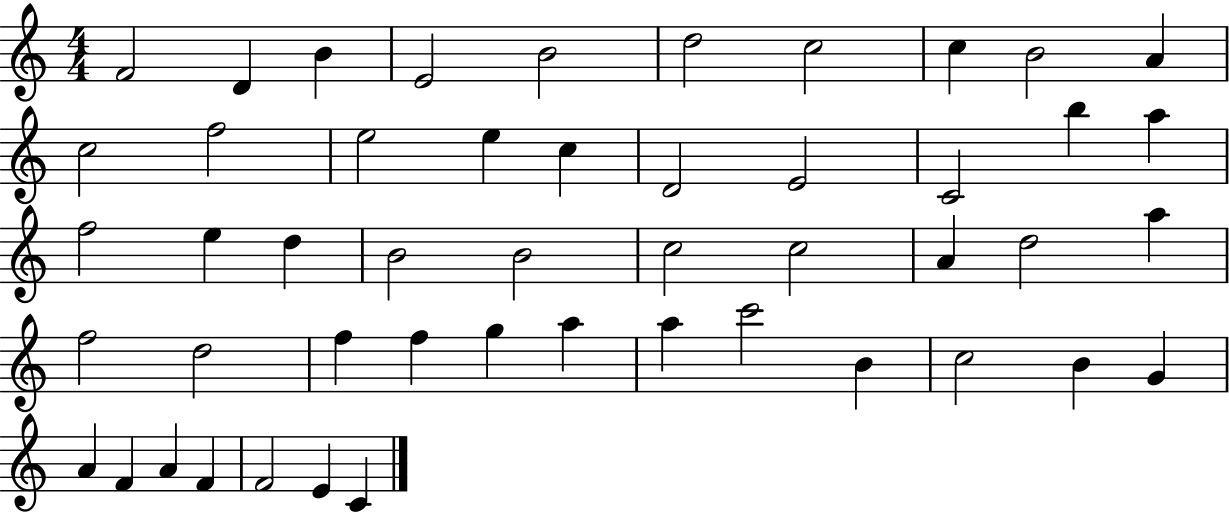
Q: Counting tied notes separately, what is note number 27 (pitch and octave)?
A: C5